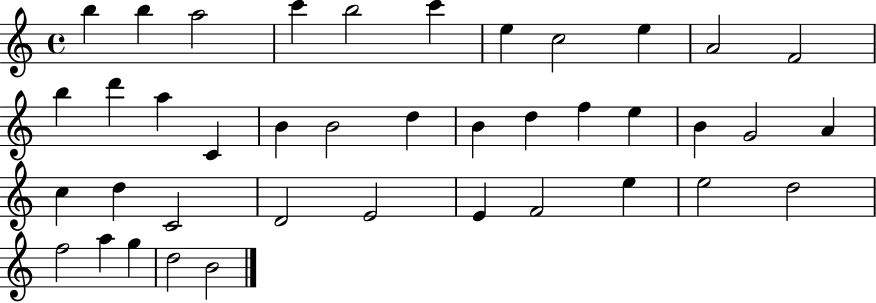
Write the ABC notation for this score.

X:1
T:
M:C
L:1/8
K:C
b2 b2 a4 | c'2 b4 c'2 | e2 c4 e2 | A4 F4 |
b2 d'2 a2 C2 | B2 B4 d2 | B2 d2 f2 e2 | B2 G4 A2 |
c2 d2 C4 | D4 E4 | E2 F4 e2 | e4 d4 |
f4 a2 g2 | d4 B4 |]